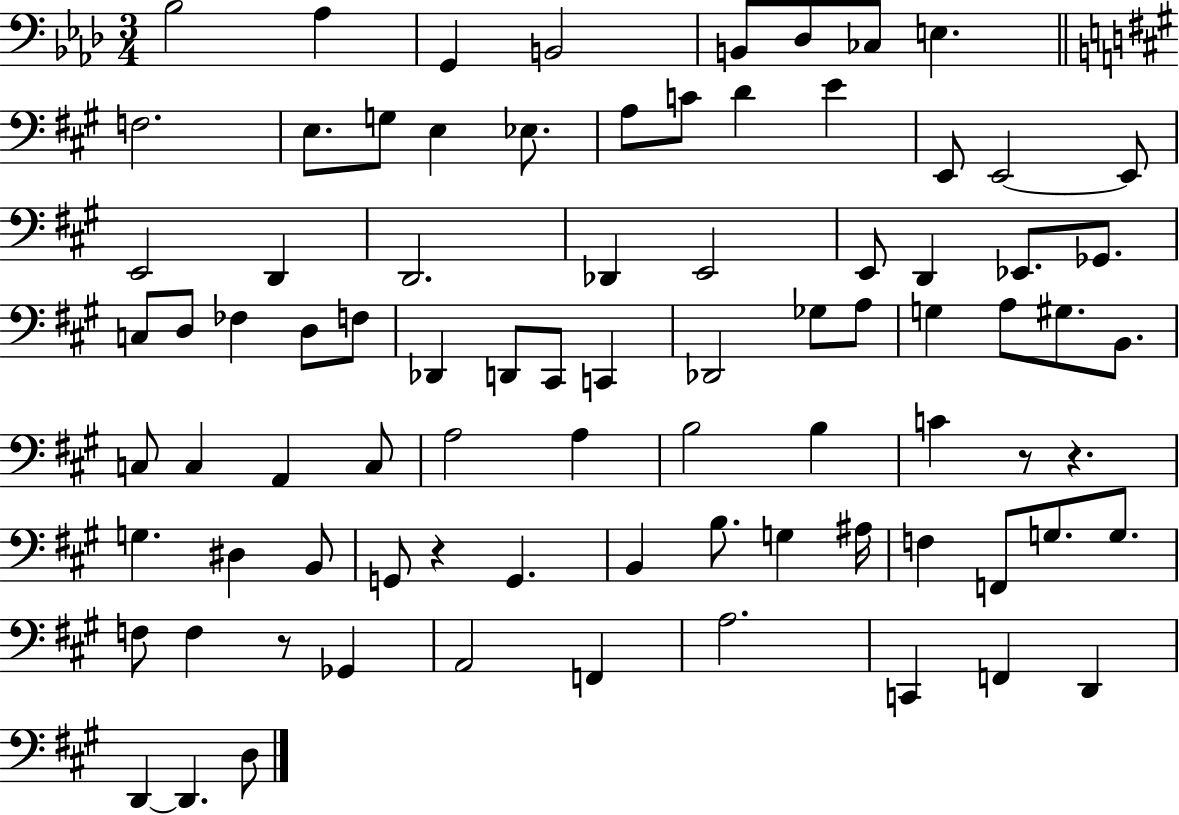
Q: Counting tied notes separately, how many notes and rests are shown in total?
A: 83